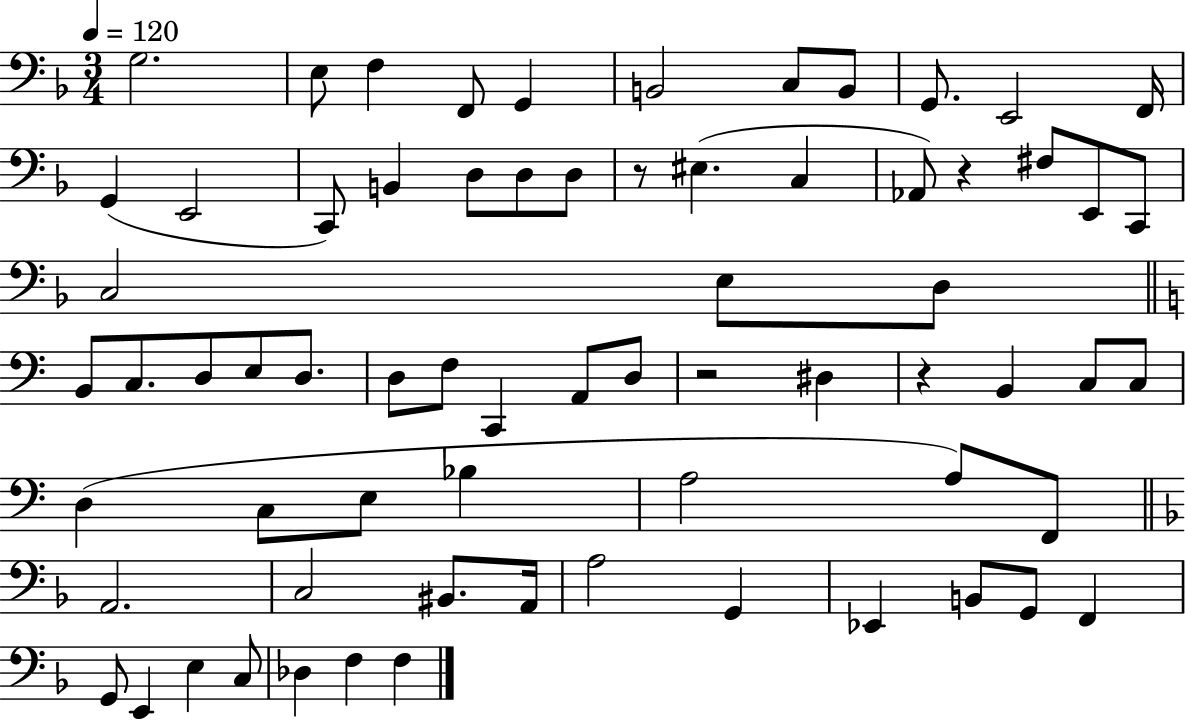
G3/h. E3/e F3/q F2/e G2/q B2/h C3/e B2/e G2/e. E2/h F2/s G2/q E2/h C2/e B2/q D3/e D3/e D3/e R/e E#3/q. C3/q Ab2/e R/q F#3/e E2/e C2/e C3/h E3/e D3/e B2/e C3/e. D3/e E3/e D3/e. D3/e F3/e C2/q A2/e D3/e R/h D#3/q R/q B2/q C3/e C3/e D3/q C3/e E3/e Bb3/q A3/h A3/e F2/e A2/h. C3/h B#2/e. A2/s A3/h G2/q Eb2/q B2/e G2/e F2/q G2/e E2/q E3/q C3/e Db3/q F3/q F3/q